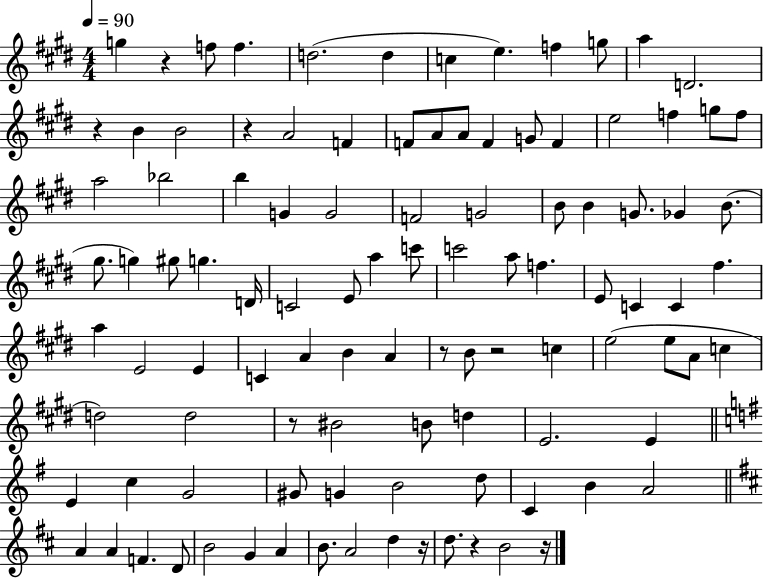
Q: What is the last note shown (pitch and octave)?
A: B4